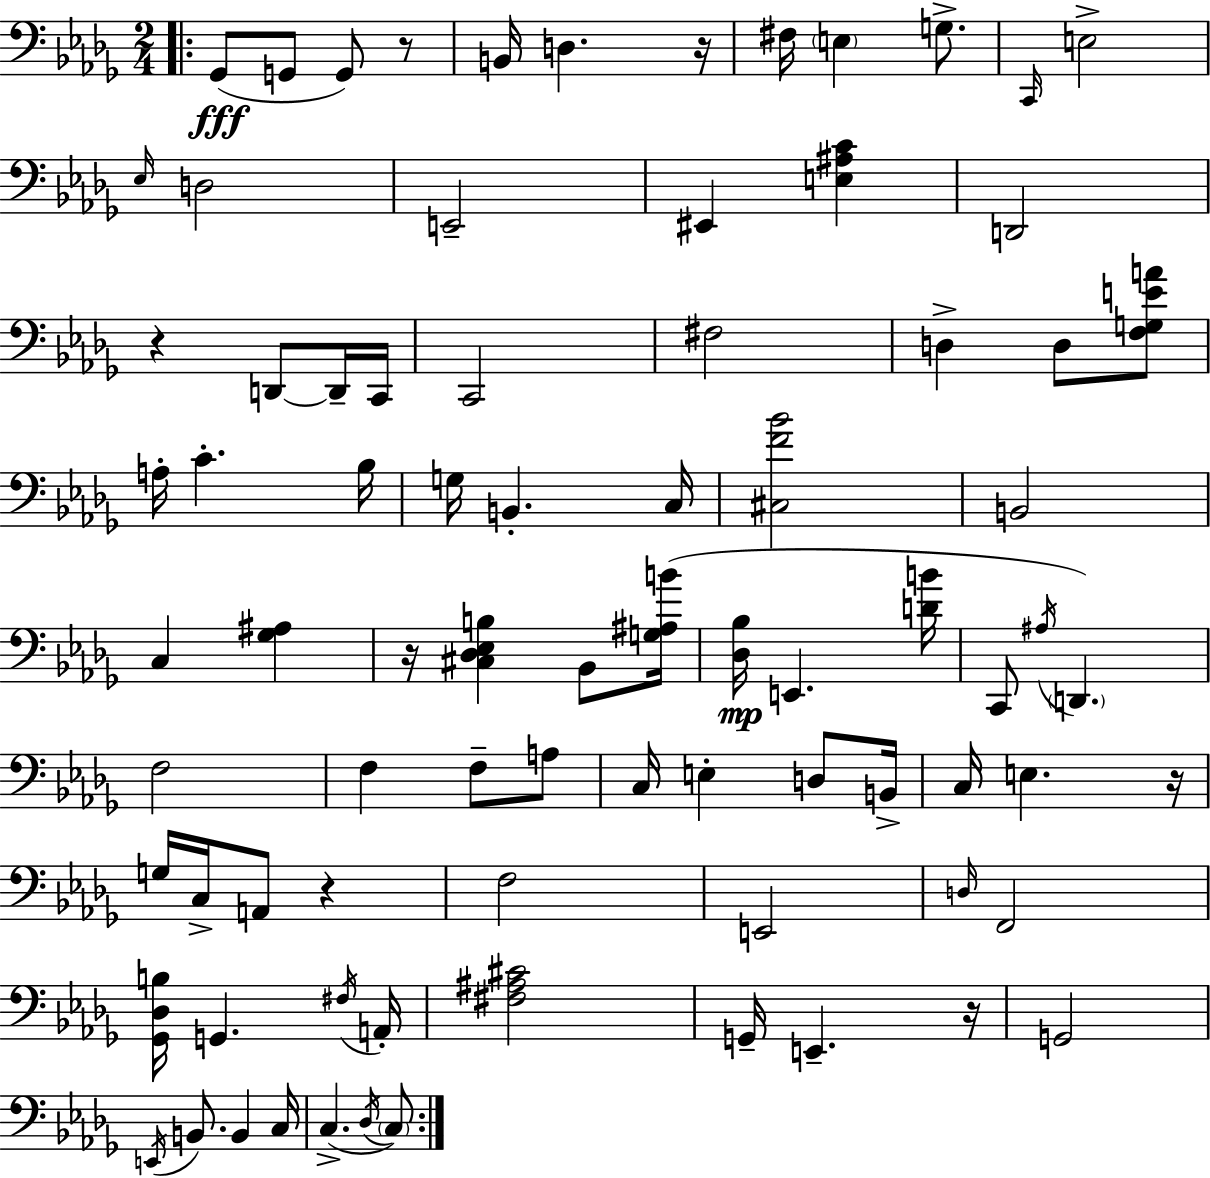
X:1
T:
M:2/4
L:1/8
K:Bbm clef=bass
|: (!fff!G,, =G,, =G,,) z | =B,,/2 =D,3 z/2 | ^F,/2 =E,2 !accent!=G,3/2 | {C,,/2} !accent!=E,4 |
{E,/2} =D,4 | !tenuto!=E,,4 | ^E,,2 [=E,^A,C]2 | =D,,4 |
z2 =D,,- !tenuto!=D,,/2 C,,/2 | C,,4 | ^F,4 | !accent!=D,2 =D, [F,=G,=E=A] |
.=A,/2 .C3 B,/2 | =G,/2 .=B,,3 C,/2 | [^C,FB]4 | =B,,4 |
C,2 [G,^A,]2 | z/2 [^C,D,E,=B,]2 _B,, ([=G,^A,=B]/2 | !mp![D,B,]/2 =E,,3 [=D=B]/2 | C,, {/^A,/2} =D,,3) |
F,4 | F,2 !tenuto!F, =A, | C,/2 .=E,2 =D, !accent!=B,,/2 | C,/2 =E,3 z/2 |
=G,/2 !accent!C,/2 =A,, z2 | F,4 | =E,,4 | {=D,/2} F,,4 |
[G,,D,=B,]/2 =G,,3 {/^F,/2} .=A,,/2 | [^F,^A,^C]4 | !tenuto!=G,,/2 !tenuto!=E,,3 z/2 | =G,,4 |
{/=E,,/2} =B,,3/2 =B,,2 C,/2 | (!accent!C,3 {/D,/2} C,) :|